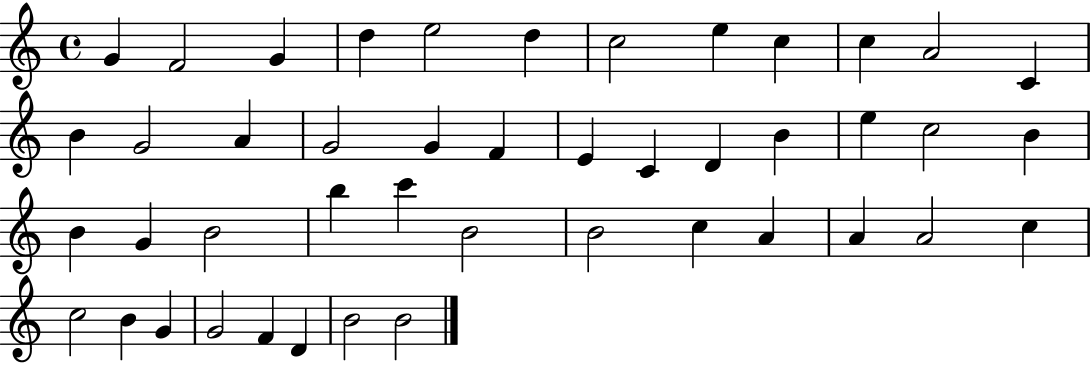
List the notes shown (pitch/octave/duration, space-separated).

G4/q F4/h G4/q D5/q E5/h D5/q C5/h E5/q C5/q C5/q A4/h C4/q B4/q G4/h A4/q G4/h G4/q F4/q E4/q C4/q D4/q B4/q E5/q C5/h B4/q B4/q G4/q B4/h B5/q C6/q B4/h B4/h C5/q A4/q A4/q A4/h C5/q C5/h B4/q G4/q G4/h F4/q D4/q B4/h B4/h